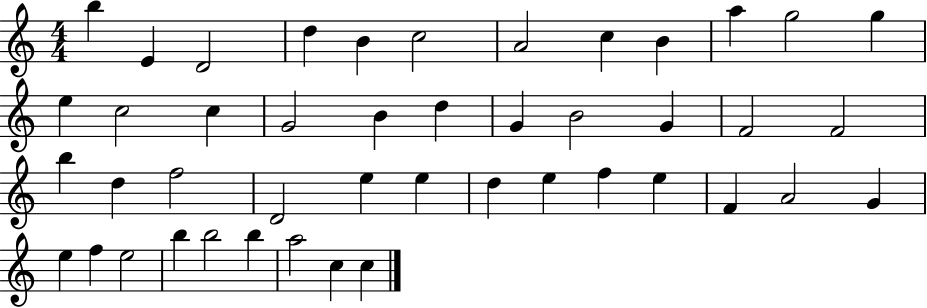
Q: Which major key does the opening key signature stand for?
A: C major